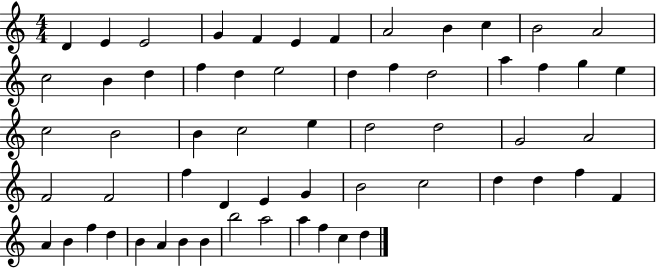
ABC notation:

X:1
T:
M:4/4
L:1/8
K:C
D2 E2 E4 | G2 F2 E2 F2 | A4 B2 c2 | B4 A4 |
c4 B2 d2 | f2 d2 e4 | d2 f2 d4 | a2 f2 g2 e2 |
c4 B4 | B2 c4 e2 | d4 d4 | G4 A4 |
F4 F4 | f2 D2 E2 G2 | B4 c4 | d2 d2 f2 F2 |
A2 B2 f2 d2 | B2 A2 B2 B2 | b4 a4 | a2 f2 c2 d2 |]